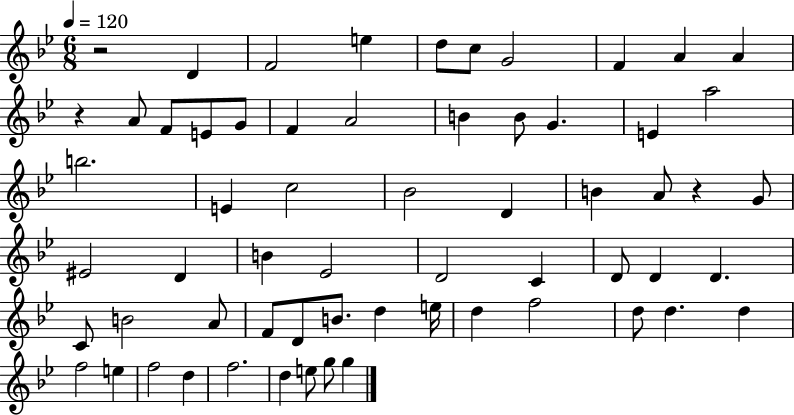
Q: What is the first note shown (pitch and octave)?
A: D4